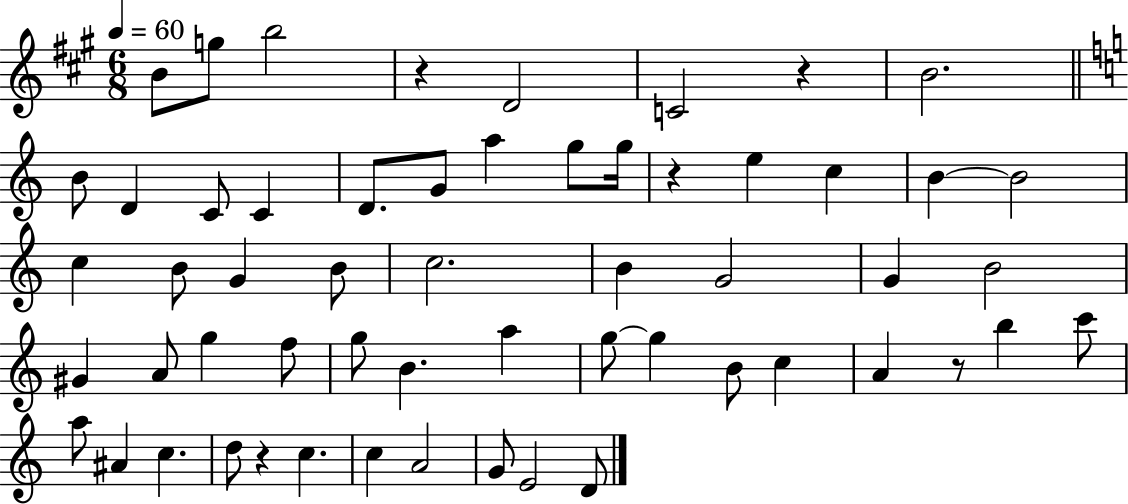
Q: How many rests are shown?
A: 5